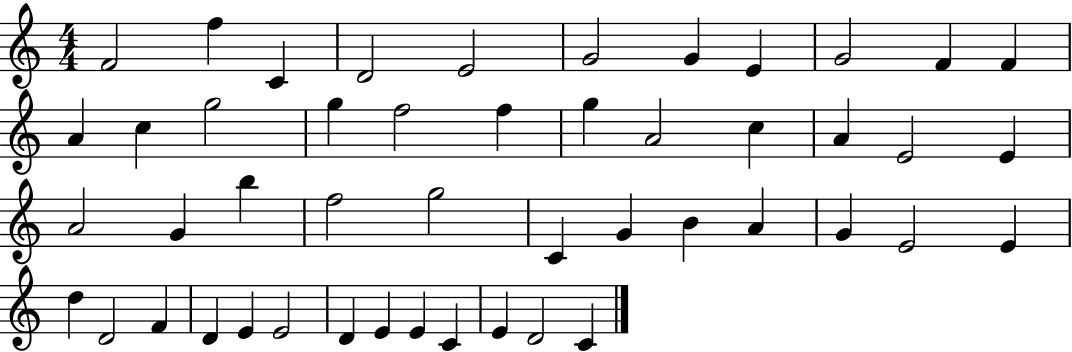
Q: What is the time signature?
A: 4/4